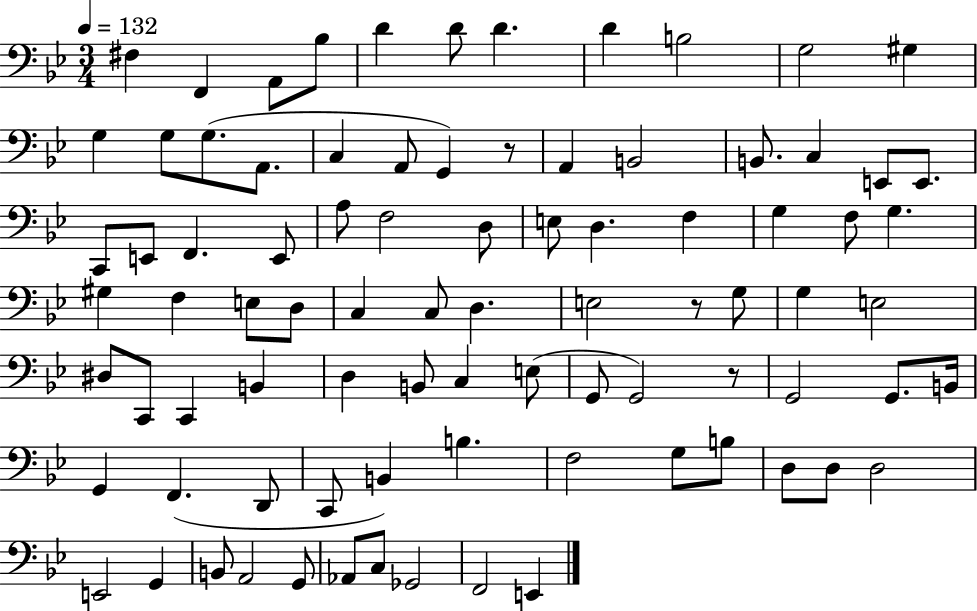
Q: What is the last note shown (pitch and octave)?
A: E2